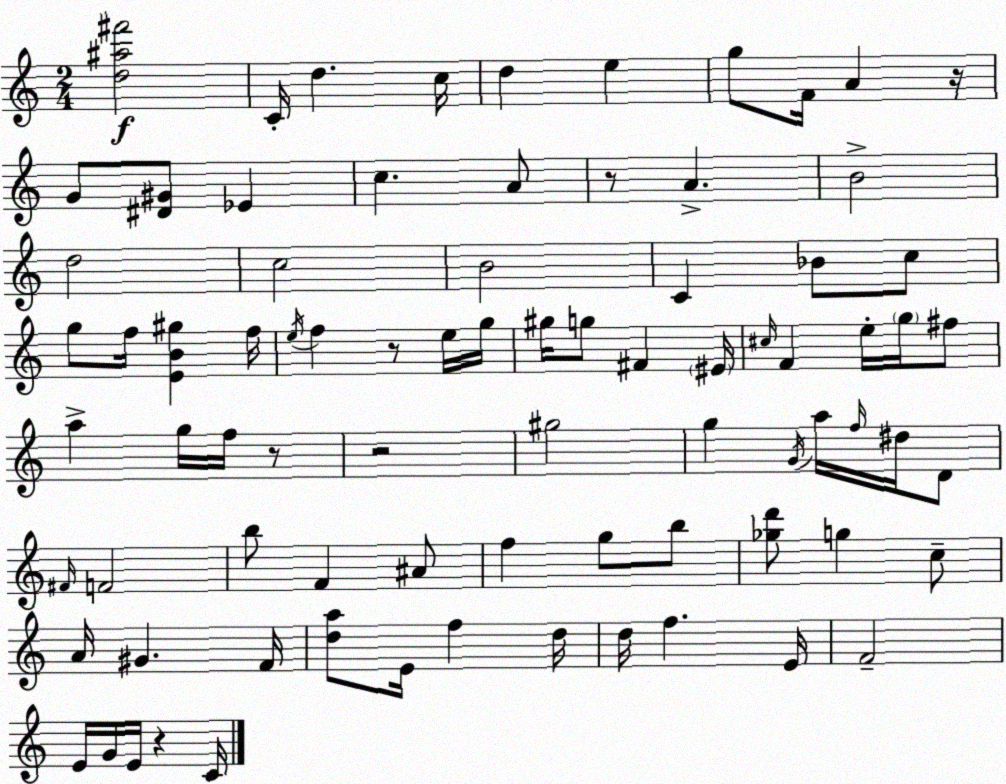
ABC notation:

X:1
T:
M:2/4
L:1/8
K:C
!f![d^a^f']4 | .C/2 d3 c/2 | d2 e2 | g F/2 A2 z/2 |
G [^D^G] _E2 | c3 A | z !accent!A3 | !accent!B4 |
d4 | c4 | B4 | C2 _B c |
g f/2 [EB^g]2 f/2 | {/e/2} f2 z e/2 g/2 | ^g/2 =g ^F2 ^E/2 | {^c/2} F2 .e/2 g/2 ^f |
!accent!a2 g/2 f/2 z | z4 | ^g4 | g2 {/G/2} a/2 {f/2} ^d/2 =D |
{^F/2} =F4 | b F2 ^A | f2 g b | [_gd'] =g2 !tenuto!c |
A/2 ^G3 F/2 | [da] E/2 f2 d/2 | d/2 f3 E/2 | !tenuto!F4 |
E/2 G/2 E/2 z2 C/2 |]